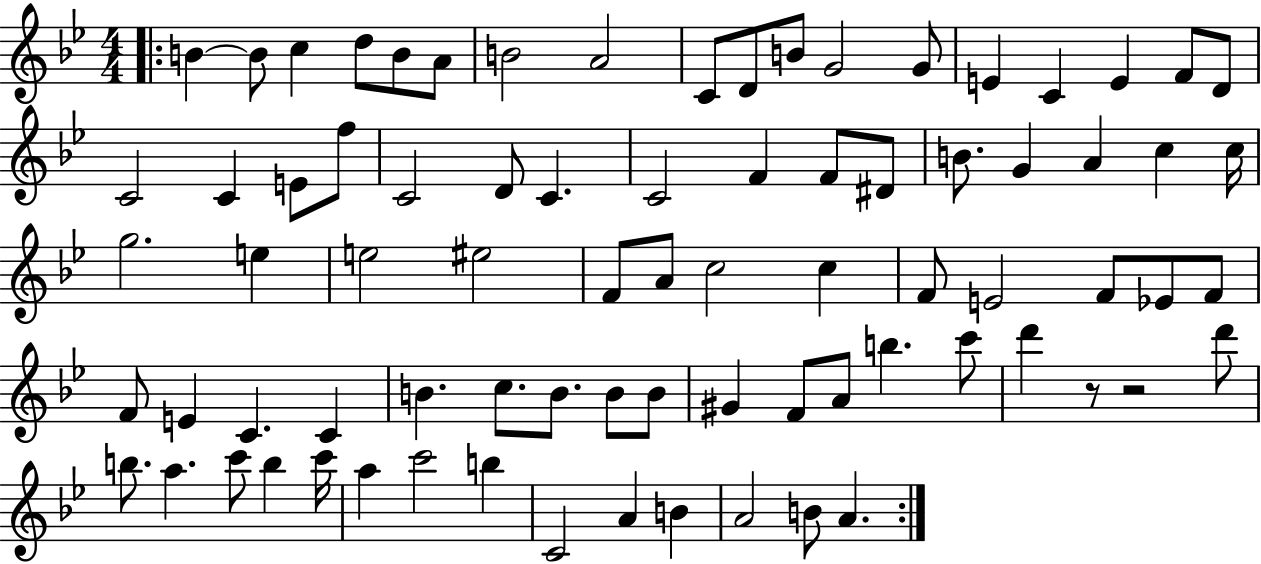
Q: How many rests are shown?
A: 2